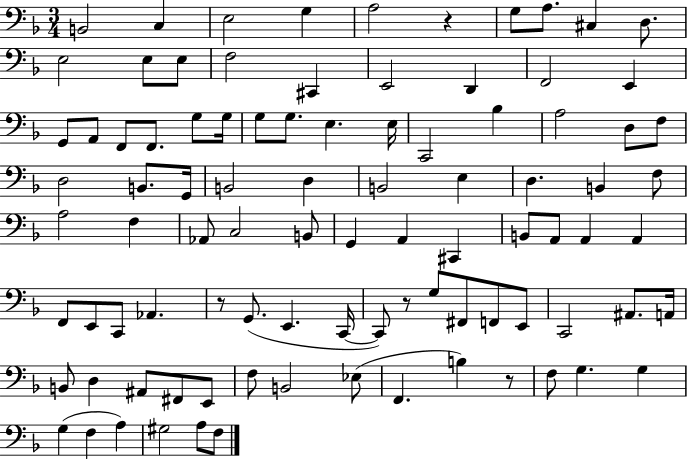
X:1
T:
M:3/4
L:1/8
K:F clef=bass
=B,,4 C,2 | E,4 G,2 | A,4 z2 | G, A,3/2 ^C,2 D,3/2 |
E,4 E, E, | F,4 ^C,,2 | E,,4 D,,2 | F,,4 E,,2 |
G,, A,, F,, F,,3/2 G, G,/2 | G, G,3/2 E,3 E,/2 | C,,4 B,2 | A,4 D, F, |
D,4 =B,,3/2 G,,/2 | =B,,4 D,2 | =B,,4 E,2 | D,3 =B,,2 F, |
A,4 F,2 | _A,, C,4 =B,, | G,,2 A,,2 ^C,,2 | =B,, A,, A,,2 A,,2 |
F,, E,, C,, _A,,3 | z (G,,3/2 E,,3 C,,/2- | C,,) z G, ^F,, =F,, E,, | C,,4 ^A,,3/2 =A,,/2 |
=B,, D,2 ^A,, ^F,, E,, | F, =B,,4 (_E, | F,,3 =B,2) z | F, G,3 G,2 |
(G,2 F,2 A,2) | ^G,4 A, F, |]